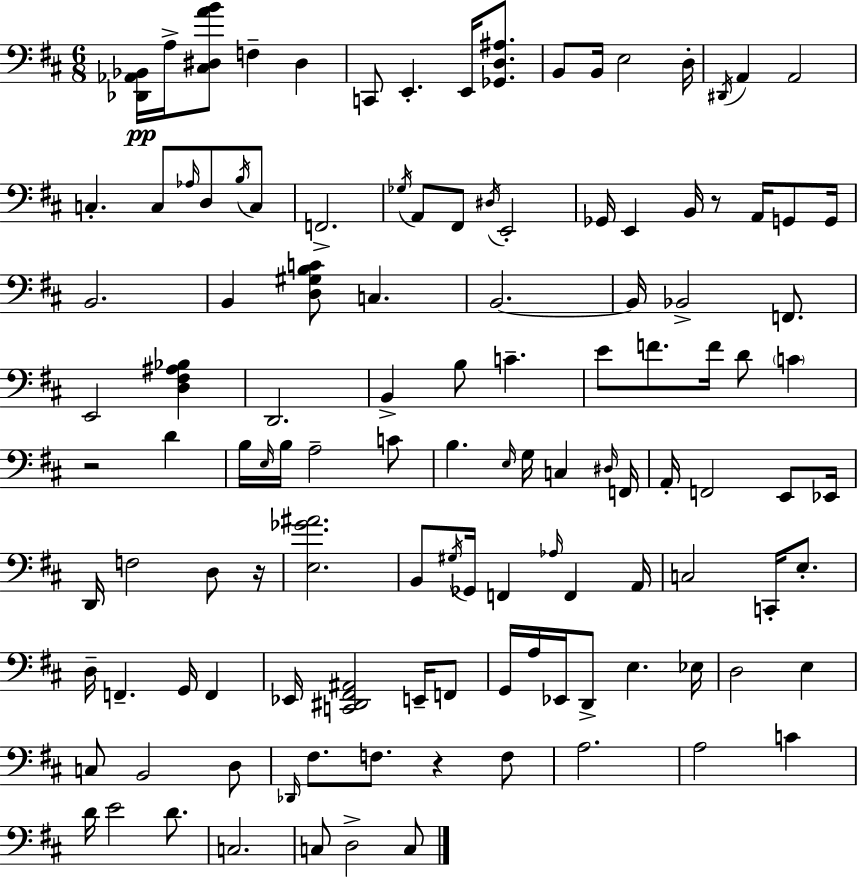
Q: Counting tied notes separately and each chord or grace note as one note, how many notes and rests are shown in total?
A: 120